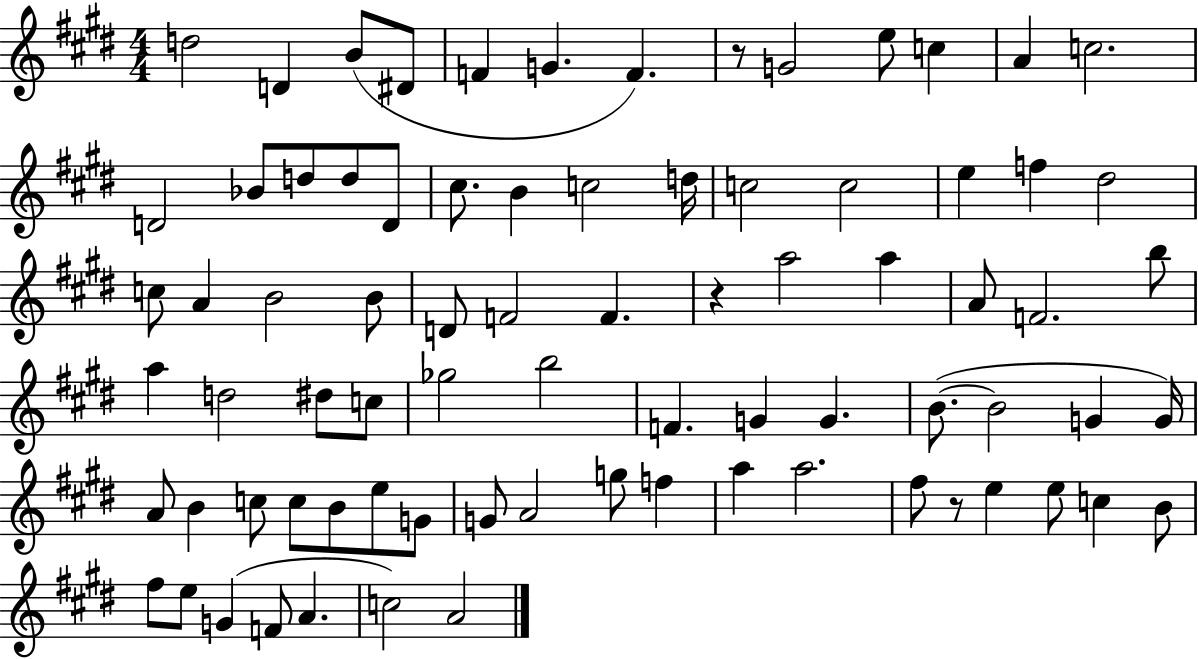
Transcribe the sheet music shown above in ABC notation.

X:1
T:
M:4/4
L:1/8
K:E
=d4 =D2 (B ^D | =F2 =G3 =F3) | z =G4 e =c2 | A2 =c6 |
=D4 _B =d =d =D | c3/2 B2 =c4 =d/2 | =c4 =c4 | e2 =f2 d4 |
=c A2 B4 B | =D =F4 =F3 | z2 a4 a2 | A =F6 b |
a2 =d4 ^d =c | _g4 b4 | =F3 =G2 =G3 | (B3/2- B4 =G2 =G/2) |
A B2 =c =c B e =G | =G A4 =g =f2 | a2 a6 | f z e2 e =c2 B |
f e (=G2 =F A3 | =c4) A4 |]